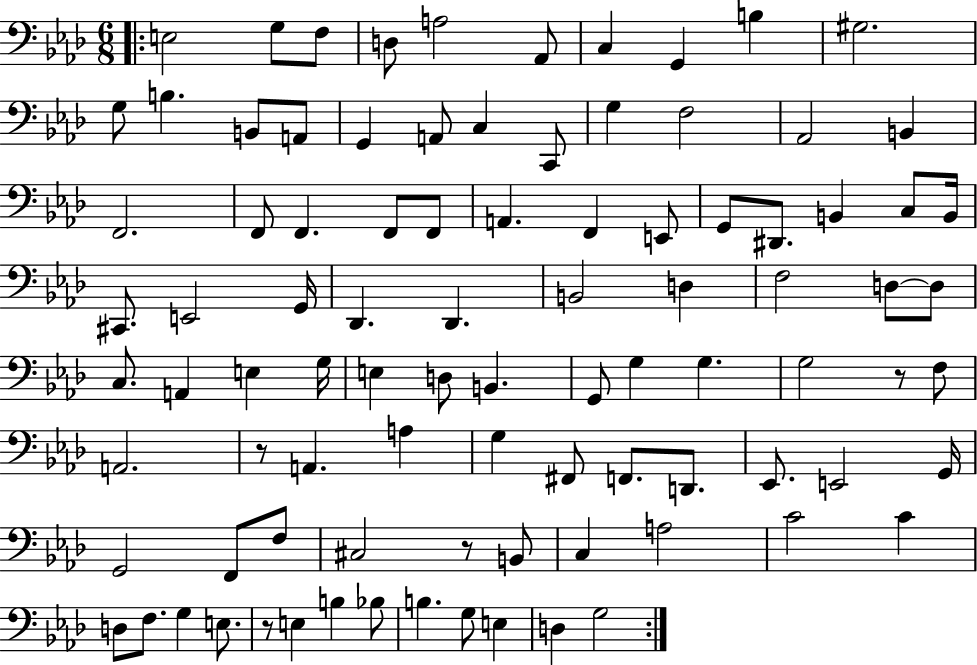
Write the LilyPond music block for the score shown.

{
  \clef bass
  \numericTimeSignature
  \time 6/8
  \key aes \major
  \repeat volta 2 { \bar ".|:" e2 g8 f8 | d8 a2 aes,8 | c4 g,4 b4 | gis2. | \break g8 b4. b,8 a,8 | g,4 a,8 c4 c,8 | g4 f2 | aes,2 b,4 | \break f,2. | f,8 f,4. f,8 f,8 | a,4. f,4 e,8 | g,8 dis,8. b,4 c8 b,16 | \break cis,8. e,2 g,16 | des,4. des,4. | b,2 d4 | f2 d8~ d8 | \break c8. a,4 e4 g16 | e4 d8 b,4. | g,8 g4 g4. | g2 r8 f8 | \break a,2. | r8 a,4. a4 | g4 fis,8 f,8. d,8. | ees,8. e,2 g,16 | \break g,2 f,8 f8 | cis2 r8 b,8 | c4 a2 | c'2 c'4 | \break d8 f8. g4 e8. | r8 e4 b4 bes8 | b4. g8 e4 | d4 g2 | \break }
}